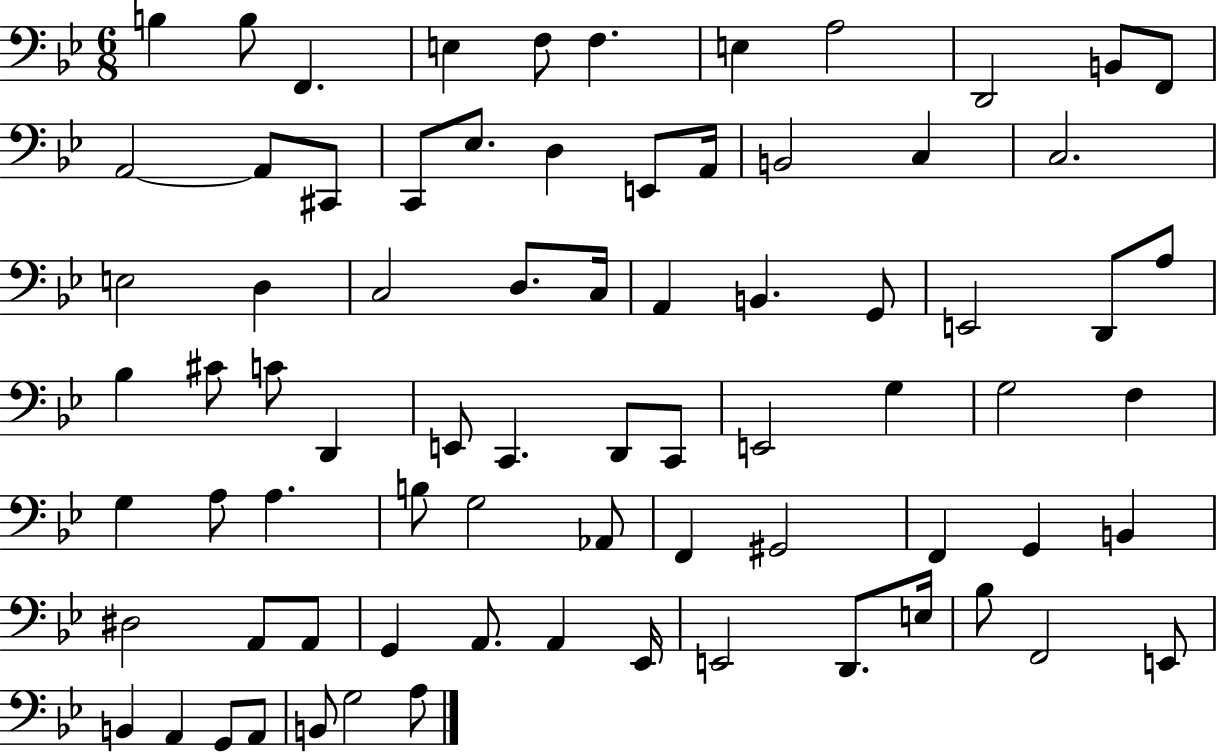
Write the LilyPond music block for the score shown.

{
  \clef bass
  \numericTimeSignature
  \time 6/8
  \key bes \major
  b4 b8 f,4. | e4 f8 f4. | e4 a2 | d,2 b,8 f,8 | \break a,2~ a,8 cis,8 | c,8 ees8. d4 e,8 a,16 | b,2 c4 | c2. | \break e2 d4 | c2 d8. c16 | a,4 b,4. g,8 | e,2 d,8 a8 | \break bes4 cis'8 c'8 d,4 | e,8 c,4. d,8 c,8 | e,2 g4 | g2 f4 | \break g4 a8 a4. | b8 g2 aes,8 | f,4 gis,2 | f,4 g,4 b,4 | \break dis2 a,8 a,8 | g,4 a,8. a,4 ees,16 | e,2 d,8. e16 | bes8 f,2 e,8 | \break b,4 a,4 g,8 a,8 | b,8 g2 a8 | \bar "|."
}